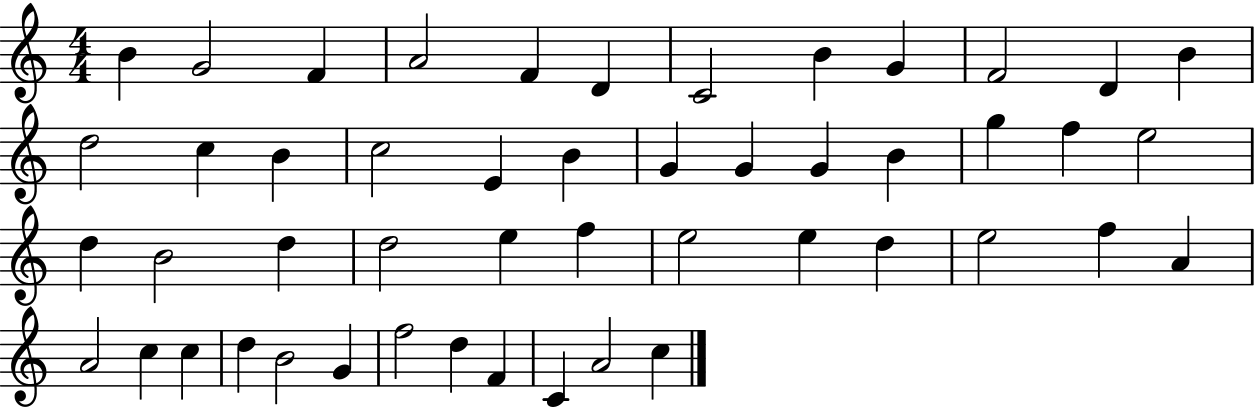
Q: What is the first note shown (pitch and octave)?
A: B4